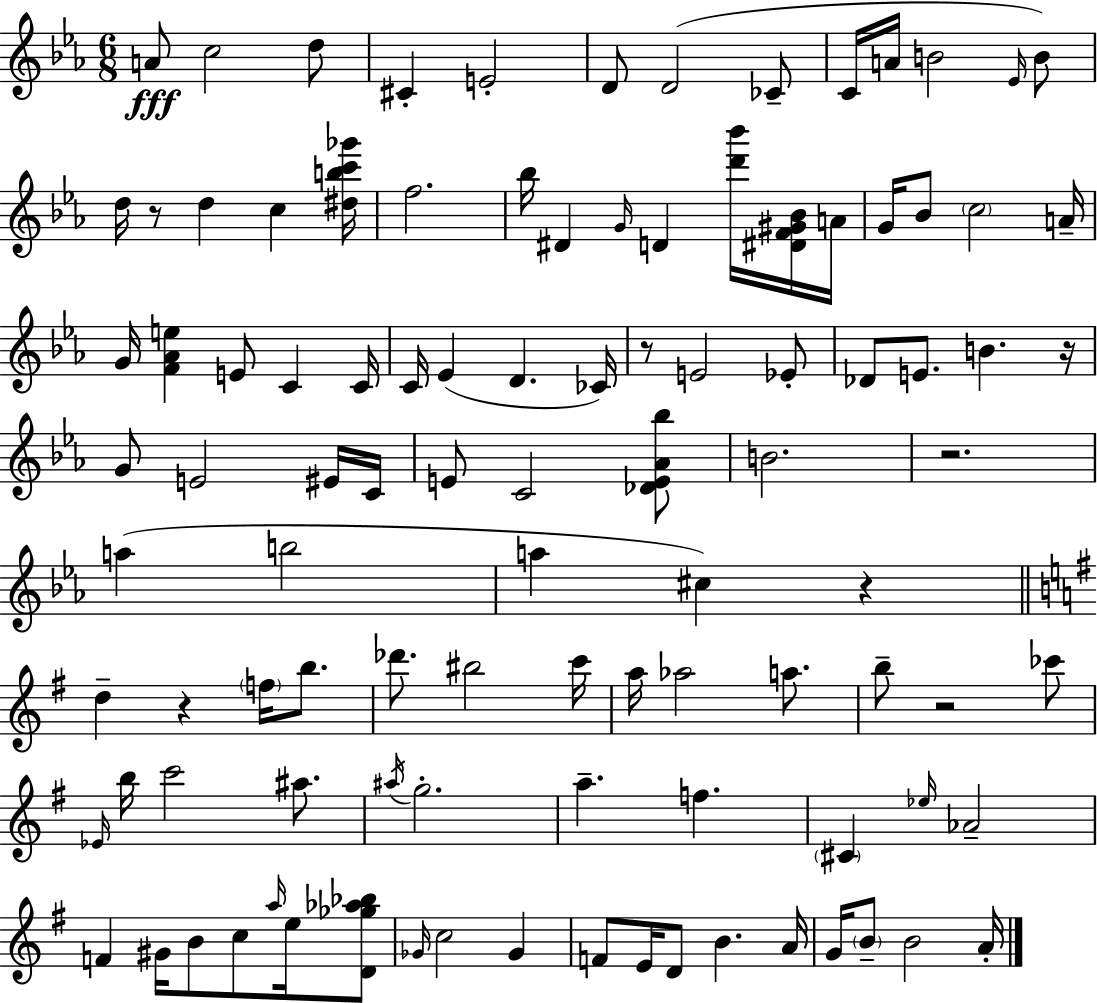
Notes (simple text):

A4/e C5/h D5/e C#4/q E4/h D4/e D4/h Cb4/e C4/s A4/s B4/h {Eb4/s} B4/e D5/s R/e D5/q C5/q [D#5,B5,C6,Gb6]/s F5/h. Bb5/s D#4/q {G4/s} D4/q [D6,Bb6]/s [D#4,F4,G#4,Bb4]/s A4/s G4/s Bb4/e C5/h A4/s G4/s [F4,Ab4,E5]/q E4/e C4/q C4/s C4/s Eb4/q D4/q. Cb4/s R/e E4/h Eb4/e Db4/e E4/e. B4/q. R/s G4/e E4/h E#4/s C4/s E4/e C4/h [Db4,E4,Ab4,Bb5]/e B4/h. R/h. A5/q B5/h A5/q C#5/q R/q D5/q R/q F5/s B5/e. Db6/e. B#5/h C6/s A5/s Ab5/h A5/e. B5/e R/h Cb6/e {Eb4/s} B5/s C6/h A#5/e. {A#5/s} G5/h. A5/q. F5/q. C#4/q {Eb5/s} Ab4/h F4/q G#4/s B4/e C5/e {A5/s} E5/s [D4,Gb5,Ab5,Bb5]/e {Gb4/s} C5/h Gb4/q F4/e E4/s D4/e B4/q. A4/s G4/s B4/e B4/h A4/s